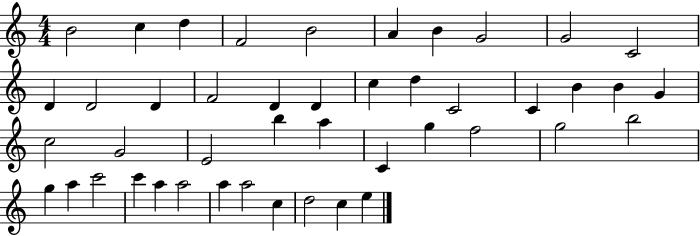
{
  \clef treble
  \numericTimeSignature
  \time 4/4
  \key c \major
  b'2 c''4 d''4 | f'2 b'2 | a'4 b'4 g'2 | g'2 c'2 | \break d'4 d'2 d'4 | f'2 d'4 d'4 | c''4 d''4 c'2 | c'4 b'4 b'4 g'4 | \break c''2 g'2 | e'2 b''4 a''4 | c'4 g''4 f''2 | g''2 b''2 | \break g''4 a''4 c'''2 | c'''4 a''4 a''2 | a''4 a''2 c''4 | d''2 c''4 e''4 | \break \bar "|."
}